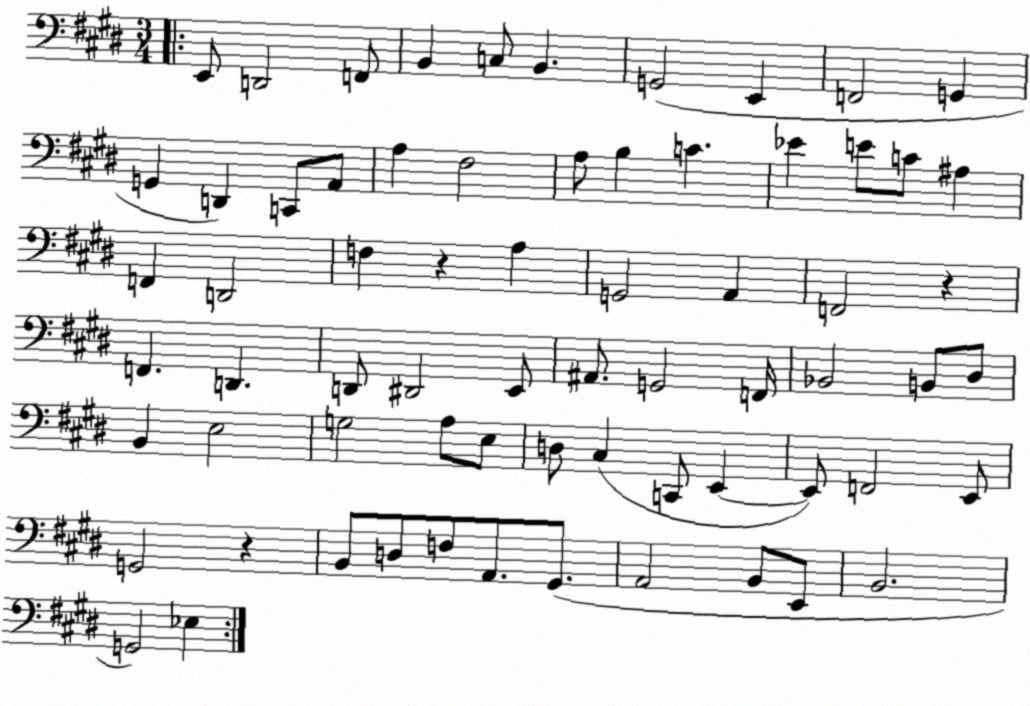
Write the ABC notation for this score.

X:1
T:
M:3/4
L:1/8
K:E clef=bass
|: E,, =D,,4 =F,, | B,,2 =C, B,,3 | (=G,,4 E,,2 | =F,,4 =G,,2 |
=G,,2 =D,,2) =C,, A,, | A,2 F,4 | A, B,2 =C3 | _E2 =E =C ^A,2 |
=F,,2 =D,,4 | =F,2 z2 A,2 | =G,,4 A,,2 | =F,,4 z2 |
=F,,3 =D,,3 | =D,, ^D,,4 E,, | ^A,,3/2 =G,,4 =F,,/2 | _B,,4 =B,, D, |
B,,2 E,4 | =G,4 A, E, | =D, (C,2 =C,, E,,2- | E,,) =F,,4 E,, |
=G,,4 z2 | B,, =D, =F, A,,3/2 (G,,3/2 | A,,4 B,, E,, | B,,6 |
=G,,4) _E,2 :|